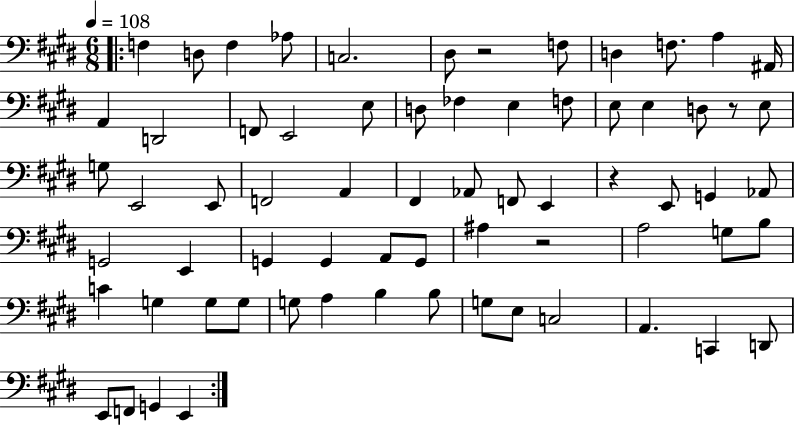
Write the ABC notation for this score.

X:1
T:
M:6/8
L:1/8
Q:1/4=108
K:E clef=bass
|: =F,2 =D, =F,2 _A, | =C,6 | D, z4 =F, | =D,2 =F,3/2 A,2 ^A,,/2 |
A,,2 =D,,4 | =F,, E,,4 E, | =D, _F,2 E,2 =F, | E, E,2 =D, z E, |
=G, E,,4 E,, | =F,,4 A,,2 | F,,2 _A,, =F,, E,,2 | z2 E,, =G,,2 _A,, |
=G,,4 E,,2 | =G,,2 =G,,2 A,, =G,, | ^A,2 z4 | A,4 =G, B, |
=C2 =G,2 =G, =G, | =G, A,2 B,2 B, | =G, E, =C,4 | A,,3 =C,,2 =D,, |
E,, =F,, =G,,2 E,,2 :|